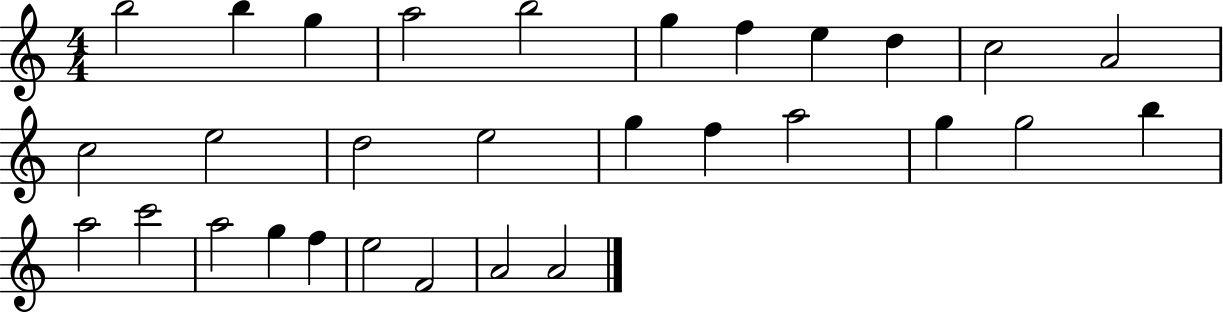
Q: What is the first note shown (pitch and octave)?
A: B5